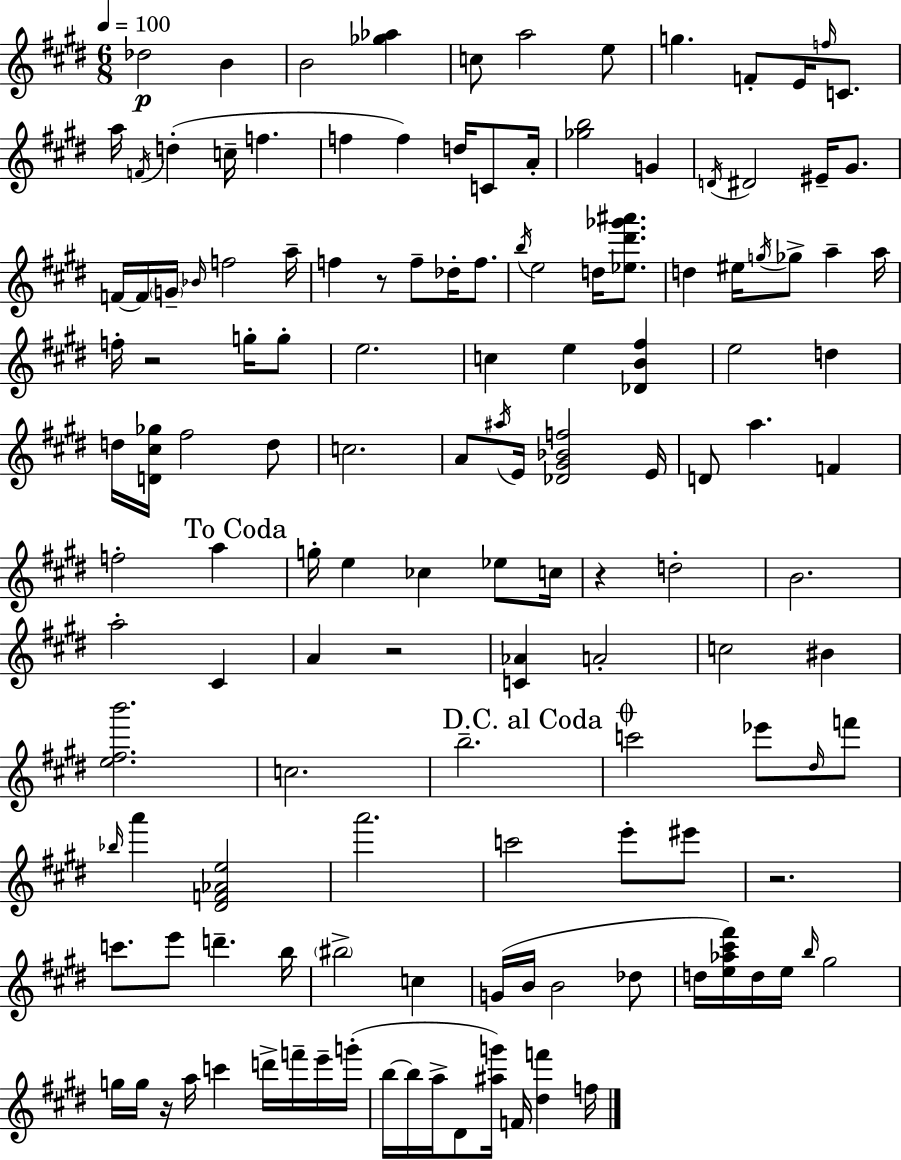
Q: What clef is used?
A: treble